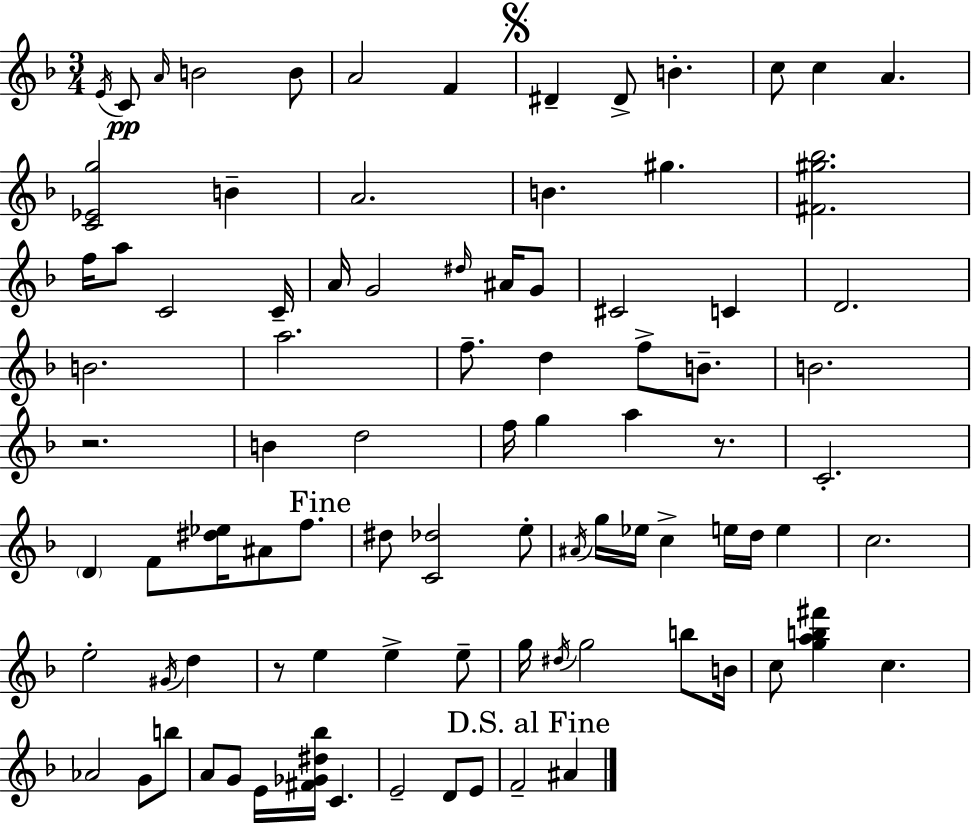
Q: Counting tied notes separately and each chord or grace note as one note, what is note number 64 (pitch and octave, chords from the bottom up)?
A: E5